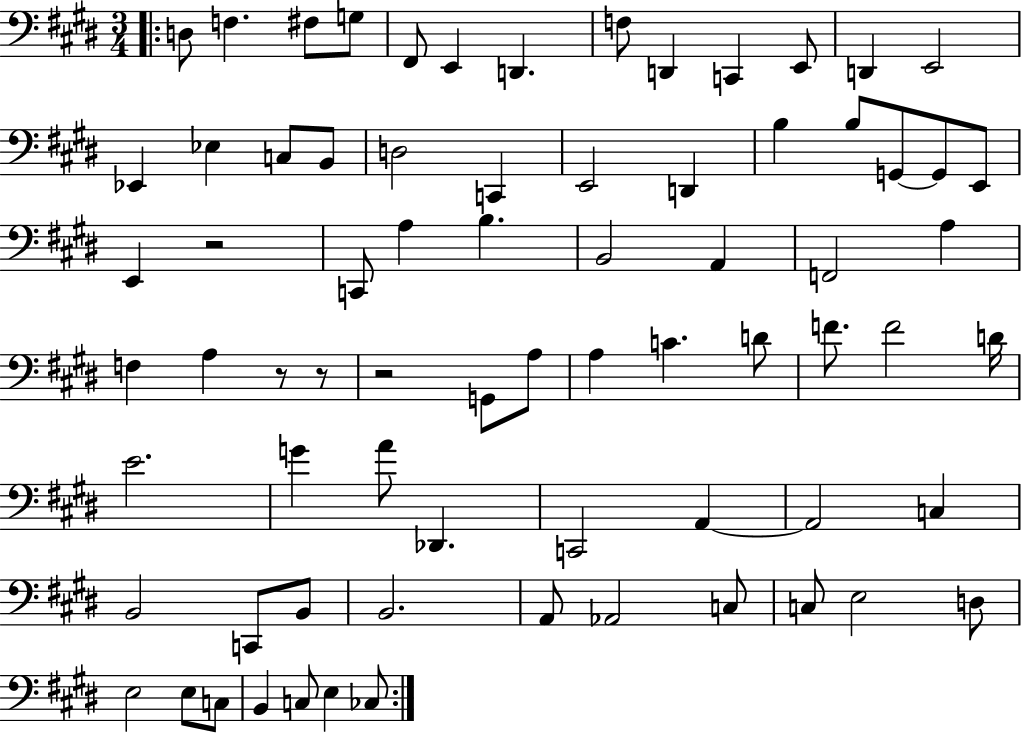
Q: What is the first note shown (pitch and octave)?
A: D3